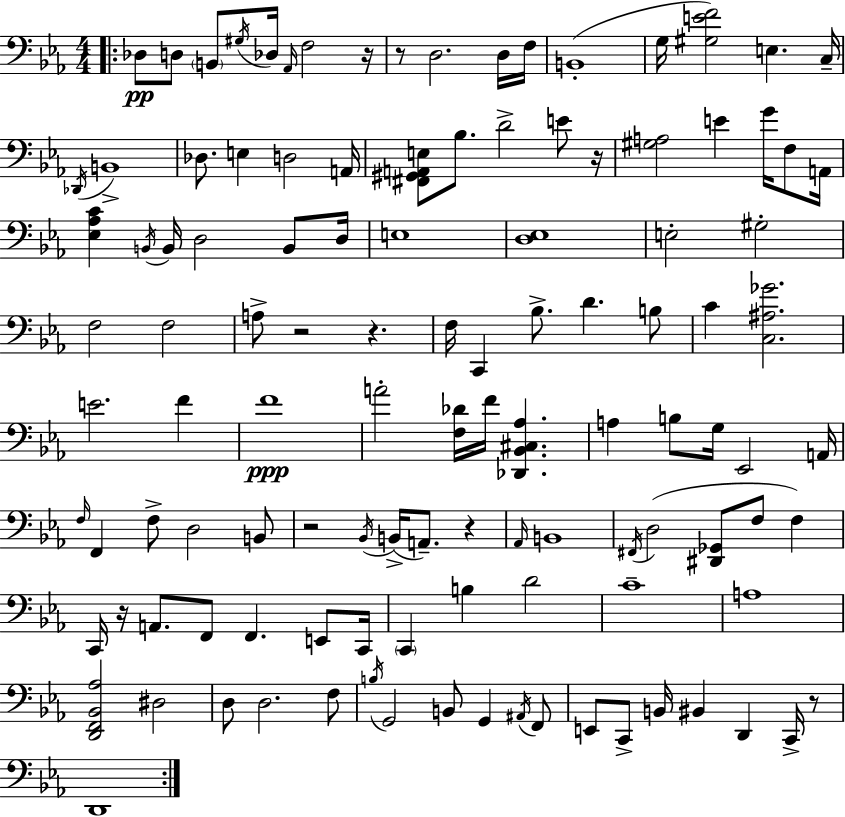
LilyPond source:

{
  \clef bass
  \numericTimeSignature
  \time 4/4
  \key c \minor
  \repeat volta 2 { \bar ".|:" des8\pp d8 \parenthesize b,8 \acciaccatura { gis16 } des16 \grace { aes,16 } f2 r16 | r8 d2. d16 f16 | b,1-.( | g16 <gis e' f'>2) e4. c16-- | \break \acciaccatura { des,16 } b,1-> | des8. e4 d2 a,16 | <fis, gis, a, e>8 bes8. d'2-> e'8 r16 | <gis a>2 e'4 g'16 f8 a,16 | \break <ees aes c'>4 \acciaccatura { b,16 } b,16 d2 b,8 d16 | e1 | <d ees>1 | e2-. gis2-. | \break f2 f2 | a8-> r2 r4. | f16 c,4 bes8.-> d'4. b8 | c'4 <c ais ges'>2. | \break e'2. f'4 | f'1\ppp | a'2-. <f des'>16 f'16 <des, bes, cis aes>4. | a4 b8 g16 ees,2 a,16 | \break \grace { f16 } f,4 f8-> d2 b,8 | r2 \acciaccatura { bes,16 }( b,16-> a,8.--) r4 | \grace { aes,16 } b,1 | \acciaccatura { fis,16 }( d2 <dis, ges,>8 f8 f4) | \break c,16 r16 a,8. f,8 f,4. e,8 c,16 | \parenthesize c,4 b4 d'2 | c'1-- | a1 | \break <d, f, bes, aes>2 dis2 | d8 d2. f8 | \acciaccatura { b16 } g,2 b,8 g,4 \acciaccatura { ais,16 } f,8 | e,8 c,8-> b,16 bis,4 d,4 c,16-> r8 | \break d,1 | }
}